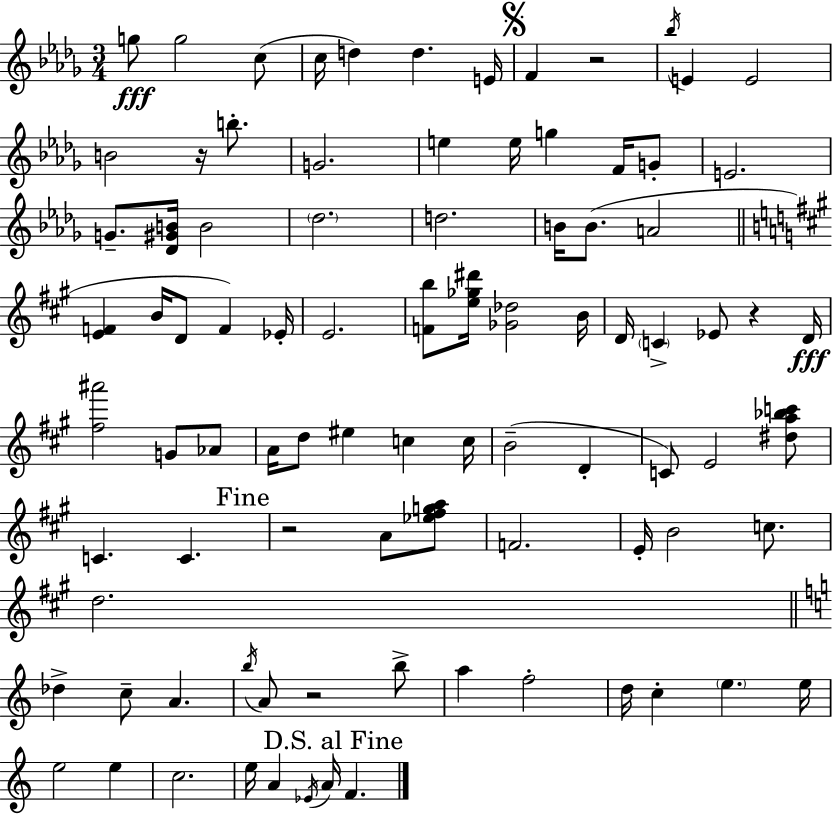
G5/e G5/h C5/e C5/s D5/q D5/q. E4/s F4/q R/h {Bb5/s} E4/q E4/h B4/h R/s B5/e. G4/h. E5/q E5/s G5/q F4/s G4/e E4/h. G4/e. [Db4,G#4,B4]/s B4/h Db5/h. D5/h. B4/s B4/e. A4/h [E4,F4]/q B4/s D4/e F4/q Eb4/s E4/h. [F4,B5]/e [E5,Gb5,D#6]/s [Gb4,Db5]/h B4/s D4/s C4/q Eb4/e R/q D4/s [F#5,A#6]/h G4/e Ab4/e A4/s D5/e E#5/q C5/q C5/s B4/h D4/q C4/e E4/h [D#5,A5,Bb5,C6]/e C4/q. C4/q. R/h A4/e [Eb5,F#5,G5,A5]/e F4/h. E4/s B4/h C5/e. D5/h. Db5/q C5/e A4/q. {B5/s} A4/e R/h B5/e A5/q F5/h D5/s C5/q E5/q. E5/s E5/h E5/q C5/h. E5/s A4/q {Eb4/s} A4/s F4/q.